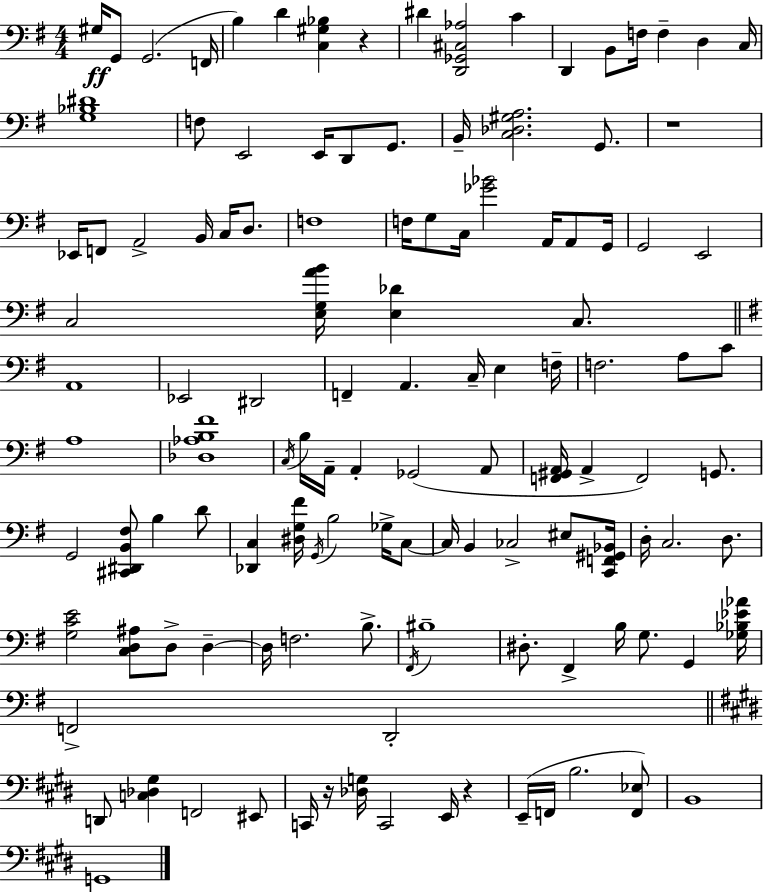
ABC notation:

X:1
T:
M:4/4
L:1/8
K:G clef=bass
!ff!^G,/2 =G,, (=G,,6 =F,,/2 | B,2) D2 [C,^G,_B,]2 z2 | ^D2 [=D,,_G,,^C,_A,]4 =C2 | D,,2 B,, =F,/2 !tenuto!=F,2 D,2 C,/2 |
[G,_B,^D]8 | =F, E,,4 E,,/2 D,, G,,3/2 | !tenuto!B,,/2 [C,_D,^G,A,]6 =G,,3/2 | z8 |
_E,,/2 =F,, !accent!A,,4 B,,/2 C,/2 D,3/2 | =F,8 | =F,/2 G, C,/2 [_G_B]4 A,,/2 A,, =G,,/2 | G,,4 E,,4 |
C,4 [E,G,AB]/2 [E,_D]2 C,3/2 ||
K:Em clef=bass
A,,8 | _E,,4 ^D,,4 | !tenuto!=F,,2 A,,3 !tenuto!C,/2 E,2 !tenuto!=F,/2 | =F,6 A, C |
A,8 | [_D,_A,B,F]8 | {/C,/2} B,/2 !tenuto!A,,/2 .A,,2 (_G,,4 A,, | [=F,,^G,,A,,]/2 !accent!A,,2 =F,,4) =G,,3/2 |
G,,4 [^C,,^D,,B,,F,] B,2 =D | [_D,,C,]2 [^D,G,F]/2 {/G,,/2} B,4 !accent!_G,/2 C,- | C,/2 B,,2 !accent!_C,4 ^E, [=C,,=F,,^G,,_B,,]/2 | .D,/2 C,6 D,3/2 |
[G,CE]4 [C,D,^A,] !accent!D, !tenuto!D,2- | D,/2 =F,6 !accent!B,3/2 | {/F,,/2} !tenuto!^B,8 | .^D,3/2 !accent!F,,2 B,/2 G,3/2 G,,2 [_G,_B,_E_A]/2 |
!accent!=F,,4 .D,,4 ||
K:E clef=bass
=D,, [=C,_D,G,]2 =F,,4 ^E,, | =C,,/2 z/2 [_D,=G,]/2 =C,,4 E,,/2 z2 | (!tenuto!E,,/2 =F,,/2 B,6 [=F,,_E,]) | B,,8 |
=G,,8 |]